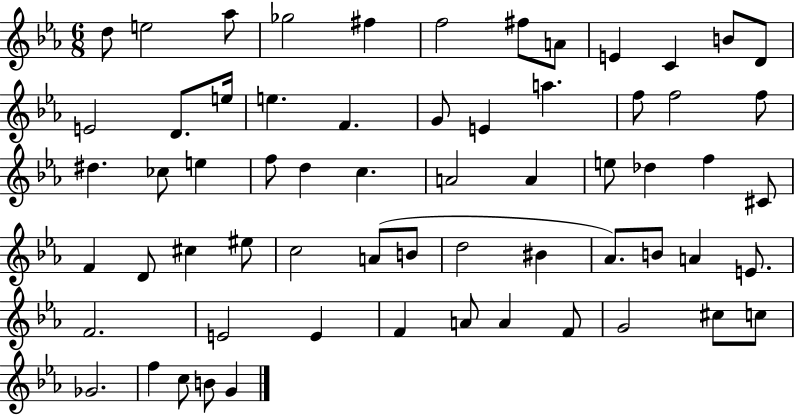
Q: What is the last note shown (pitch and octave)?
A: G4